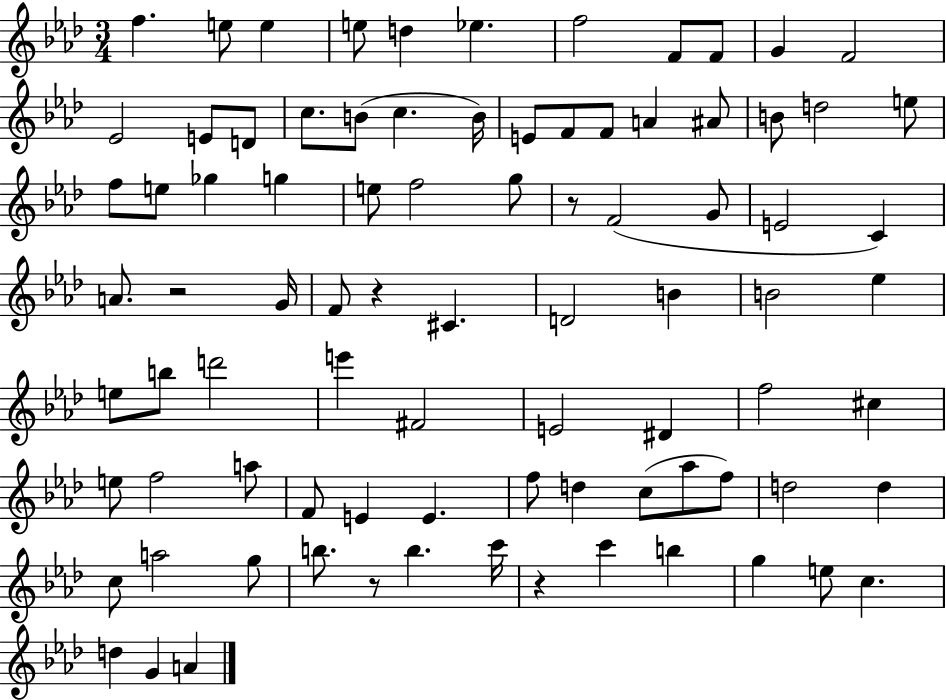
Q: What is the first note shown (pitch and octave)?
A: F5